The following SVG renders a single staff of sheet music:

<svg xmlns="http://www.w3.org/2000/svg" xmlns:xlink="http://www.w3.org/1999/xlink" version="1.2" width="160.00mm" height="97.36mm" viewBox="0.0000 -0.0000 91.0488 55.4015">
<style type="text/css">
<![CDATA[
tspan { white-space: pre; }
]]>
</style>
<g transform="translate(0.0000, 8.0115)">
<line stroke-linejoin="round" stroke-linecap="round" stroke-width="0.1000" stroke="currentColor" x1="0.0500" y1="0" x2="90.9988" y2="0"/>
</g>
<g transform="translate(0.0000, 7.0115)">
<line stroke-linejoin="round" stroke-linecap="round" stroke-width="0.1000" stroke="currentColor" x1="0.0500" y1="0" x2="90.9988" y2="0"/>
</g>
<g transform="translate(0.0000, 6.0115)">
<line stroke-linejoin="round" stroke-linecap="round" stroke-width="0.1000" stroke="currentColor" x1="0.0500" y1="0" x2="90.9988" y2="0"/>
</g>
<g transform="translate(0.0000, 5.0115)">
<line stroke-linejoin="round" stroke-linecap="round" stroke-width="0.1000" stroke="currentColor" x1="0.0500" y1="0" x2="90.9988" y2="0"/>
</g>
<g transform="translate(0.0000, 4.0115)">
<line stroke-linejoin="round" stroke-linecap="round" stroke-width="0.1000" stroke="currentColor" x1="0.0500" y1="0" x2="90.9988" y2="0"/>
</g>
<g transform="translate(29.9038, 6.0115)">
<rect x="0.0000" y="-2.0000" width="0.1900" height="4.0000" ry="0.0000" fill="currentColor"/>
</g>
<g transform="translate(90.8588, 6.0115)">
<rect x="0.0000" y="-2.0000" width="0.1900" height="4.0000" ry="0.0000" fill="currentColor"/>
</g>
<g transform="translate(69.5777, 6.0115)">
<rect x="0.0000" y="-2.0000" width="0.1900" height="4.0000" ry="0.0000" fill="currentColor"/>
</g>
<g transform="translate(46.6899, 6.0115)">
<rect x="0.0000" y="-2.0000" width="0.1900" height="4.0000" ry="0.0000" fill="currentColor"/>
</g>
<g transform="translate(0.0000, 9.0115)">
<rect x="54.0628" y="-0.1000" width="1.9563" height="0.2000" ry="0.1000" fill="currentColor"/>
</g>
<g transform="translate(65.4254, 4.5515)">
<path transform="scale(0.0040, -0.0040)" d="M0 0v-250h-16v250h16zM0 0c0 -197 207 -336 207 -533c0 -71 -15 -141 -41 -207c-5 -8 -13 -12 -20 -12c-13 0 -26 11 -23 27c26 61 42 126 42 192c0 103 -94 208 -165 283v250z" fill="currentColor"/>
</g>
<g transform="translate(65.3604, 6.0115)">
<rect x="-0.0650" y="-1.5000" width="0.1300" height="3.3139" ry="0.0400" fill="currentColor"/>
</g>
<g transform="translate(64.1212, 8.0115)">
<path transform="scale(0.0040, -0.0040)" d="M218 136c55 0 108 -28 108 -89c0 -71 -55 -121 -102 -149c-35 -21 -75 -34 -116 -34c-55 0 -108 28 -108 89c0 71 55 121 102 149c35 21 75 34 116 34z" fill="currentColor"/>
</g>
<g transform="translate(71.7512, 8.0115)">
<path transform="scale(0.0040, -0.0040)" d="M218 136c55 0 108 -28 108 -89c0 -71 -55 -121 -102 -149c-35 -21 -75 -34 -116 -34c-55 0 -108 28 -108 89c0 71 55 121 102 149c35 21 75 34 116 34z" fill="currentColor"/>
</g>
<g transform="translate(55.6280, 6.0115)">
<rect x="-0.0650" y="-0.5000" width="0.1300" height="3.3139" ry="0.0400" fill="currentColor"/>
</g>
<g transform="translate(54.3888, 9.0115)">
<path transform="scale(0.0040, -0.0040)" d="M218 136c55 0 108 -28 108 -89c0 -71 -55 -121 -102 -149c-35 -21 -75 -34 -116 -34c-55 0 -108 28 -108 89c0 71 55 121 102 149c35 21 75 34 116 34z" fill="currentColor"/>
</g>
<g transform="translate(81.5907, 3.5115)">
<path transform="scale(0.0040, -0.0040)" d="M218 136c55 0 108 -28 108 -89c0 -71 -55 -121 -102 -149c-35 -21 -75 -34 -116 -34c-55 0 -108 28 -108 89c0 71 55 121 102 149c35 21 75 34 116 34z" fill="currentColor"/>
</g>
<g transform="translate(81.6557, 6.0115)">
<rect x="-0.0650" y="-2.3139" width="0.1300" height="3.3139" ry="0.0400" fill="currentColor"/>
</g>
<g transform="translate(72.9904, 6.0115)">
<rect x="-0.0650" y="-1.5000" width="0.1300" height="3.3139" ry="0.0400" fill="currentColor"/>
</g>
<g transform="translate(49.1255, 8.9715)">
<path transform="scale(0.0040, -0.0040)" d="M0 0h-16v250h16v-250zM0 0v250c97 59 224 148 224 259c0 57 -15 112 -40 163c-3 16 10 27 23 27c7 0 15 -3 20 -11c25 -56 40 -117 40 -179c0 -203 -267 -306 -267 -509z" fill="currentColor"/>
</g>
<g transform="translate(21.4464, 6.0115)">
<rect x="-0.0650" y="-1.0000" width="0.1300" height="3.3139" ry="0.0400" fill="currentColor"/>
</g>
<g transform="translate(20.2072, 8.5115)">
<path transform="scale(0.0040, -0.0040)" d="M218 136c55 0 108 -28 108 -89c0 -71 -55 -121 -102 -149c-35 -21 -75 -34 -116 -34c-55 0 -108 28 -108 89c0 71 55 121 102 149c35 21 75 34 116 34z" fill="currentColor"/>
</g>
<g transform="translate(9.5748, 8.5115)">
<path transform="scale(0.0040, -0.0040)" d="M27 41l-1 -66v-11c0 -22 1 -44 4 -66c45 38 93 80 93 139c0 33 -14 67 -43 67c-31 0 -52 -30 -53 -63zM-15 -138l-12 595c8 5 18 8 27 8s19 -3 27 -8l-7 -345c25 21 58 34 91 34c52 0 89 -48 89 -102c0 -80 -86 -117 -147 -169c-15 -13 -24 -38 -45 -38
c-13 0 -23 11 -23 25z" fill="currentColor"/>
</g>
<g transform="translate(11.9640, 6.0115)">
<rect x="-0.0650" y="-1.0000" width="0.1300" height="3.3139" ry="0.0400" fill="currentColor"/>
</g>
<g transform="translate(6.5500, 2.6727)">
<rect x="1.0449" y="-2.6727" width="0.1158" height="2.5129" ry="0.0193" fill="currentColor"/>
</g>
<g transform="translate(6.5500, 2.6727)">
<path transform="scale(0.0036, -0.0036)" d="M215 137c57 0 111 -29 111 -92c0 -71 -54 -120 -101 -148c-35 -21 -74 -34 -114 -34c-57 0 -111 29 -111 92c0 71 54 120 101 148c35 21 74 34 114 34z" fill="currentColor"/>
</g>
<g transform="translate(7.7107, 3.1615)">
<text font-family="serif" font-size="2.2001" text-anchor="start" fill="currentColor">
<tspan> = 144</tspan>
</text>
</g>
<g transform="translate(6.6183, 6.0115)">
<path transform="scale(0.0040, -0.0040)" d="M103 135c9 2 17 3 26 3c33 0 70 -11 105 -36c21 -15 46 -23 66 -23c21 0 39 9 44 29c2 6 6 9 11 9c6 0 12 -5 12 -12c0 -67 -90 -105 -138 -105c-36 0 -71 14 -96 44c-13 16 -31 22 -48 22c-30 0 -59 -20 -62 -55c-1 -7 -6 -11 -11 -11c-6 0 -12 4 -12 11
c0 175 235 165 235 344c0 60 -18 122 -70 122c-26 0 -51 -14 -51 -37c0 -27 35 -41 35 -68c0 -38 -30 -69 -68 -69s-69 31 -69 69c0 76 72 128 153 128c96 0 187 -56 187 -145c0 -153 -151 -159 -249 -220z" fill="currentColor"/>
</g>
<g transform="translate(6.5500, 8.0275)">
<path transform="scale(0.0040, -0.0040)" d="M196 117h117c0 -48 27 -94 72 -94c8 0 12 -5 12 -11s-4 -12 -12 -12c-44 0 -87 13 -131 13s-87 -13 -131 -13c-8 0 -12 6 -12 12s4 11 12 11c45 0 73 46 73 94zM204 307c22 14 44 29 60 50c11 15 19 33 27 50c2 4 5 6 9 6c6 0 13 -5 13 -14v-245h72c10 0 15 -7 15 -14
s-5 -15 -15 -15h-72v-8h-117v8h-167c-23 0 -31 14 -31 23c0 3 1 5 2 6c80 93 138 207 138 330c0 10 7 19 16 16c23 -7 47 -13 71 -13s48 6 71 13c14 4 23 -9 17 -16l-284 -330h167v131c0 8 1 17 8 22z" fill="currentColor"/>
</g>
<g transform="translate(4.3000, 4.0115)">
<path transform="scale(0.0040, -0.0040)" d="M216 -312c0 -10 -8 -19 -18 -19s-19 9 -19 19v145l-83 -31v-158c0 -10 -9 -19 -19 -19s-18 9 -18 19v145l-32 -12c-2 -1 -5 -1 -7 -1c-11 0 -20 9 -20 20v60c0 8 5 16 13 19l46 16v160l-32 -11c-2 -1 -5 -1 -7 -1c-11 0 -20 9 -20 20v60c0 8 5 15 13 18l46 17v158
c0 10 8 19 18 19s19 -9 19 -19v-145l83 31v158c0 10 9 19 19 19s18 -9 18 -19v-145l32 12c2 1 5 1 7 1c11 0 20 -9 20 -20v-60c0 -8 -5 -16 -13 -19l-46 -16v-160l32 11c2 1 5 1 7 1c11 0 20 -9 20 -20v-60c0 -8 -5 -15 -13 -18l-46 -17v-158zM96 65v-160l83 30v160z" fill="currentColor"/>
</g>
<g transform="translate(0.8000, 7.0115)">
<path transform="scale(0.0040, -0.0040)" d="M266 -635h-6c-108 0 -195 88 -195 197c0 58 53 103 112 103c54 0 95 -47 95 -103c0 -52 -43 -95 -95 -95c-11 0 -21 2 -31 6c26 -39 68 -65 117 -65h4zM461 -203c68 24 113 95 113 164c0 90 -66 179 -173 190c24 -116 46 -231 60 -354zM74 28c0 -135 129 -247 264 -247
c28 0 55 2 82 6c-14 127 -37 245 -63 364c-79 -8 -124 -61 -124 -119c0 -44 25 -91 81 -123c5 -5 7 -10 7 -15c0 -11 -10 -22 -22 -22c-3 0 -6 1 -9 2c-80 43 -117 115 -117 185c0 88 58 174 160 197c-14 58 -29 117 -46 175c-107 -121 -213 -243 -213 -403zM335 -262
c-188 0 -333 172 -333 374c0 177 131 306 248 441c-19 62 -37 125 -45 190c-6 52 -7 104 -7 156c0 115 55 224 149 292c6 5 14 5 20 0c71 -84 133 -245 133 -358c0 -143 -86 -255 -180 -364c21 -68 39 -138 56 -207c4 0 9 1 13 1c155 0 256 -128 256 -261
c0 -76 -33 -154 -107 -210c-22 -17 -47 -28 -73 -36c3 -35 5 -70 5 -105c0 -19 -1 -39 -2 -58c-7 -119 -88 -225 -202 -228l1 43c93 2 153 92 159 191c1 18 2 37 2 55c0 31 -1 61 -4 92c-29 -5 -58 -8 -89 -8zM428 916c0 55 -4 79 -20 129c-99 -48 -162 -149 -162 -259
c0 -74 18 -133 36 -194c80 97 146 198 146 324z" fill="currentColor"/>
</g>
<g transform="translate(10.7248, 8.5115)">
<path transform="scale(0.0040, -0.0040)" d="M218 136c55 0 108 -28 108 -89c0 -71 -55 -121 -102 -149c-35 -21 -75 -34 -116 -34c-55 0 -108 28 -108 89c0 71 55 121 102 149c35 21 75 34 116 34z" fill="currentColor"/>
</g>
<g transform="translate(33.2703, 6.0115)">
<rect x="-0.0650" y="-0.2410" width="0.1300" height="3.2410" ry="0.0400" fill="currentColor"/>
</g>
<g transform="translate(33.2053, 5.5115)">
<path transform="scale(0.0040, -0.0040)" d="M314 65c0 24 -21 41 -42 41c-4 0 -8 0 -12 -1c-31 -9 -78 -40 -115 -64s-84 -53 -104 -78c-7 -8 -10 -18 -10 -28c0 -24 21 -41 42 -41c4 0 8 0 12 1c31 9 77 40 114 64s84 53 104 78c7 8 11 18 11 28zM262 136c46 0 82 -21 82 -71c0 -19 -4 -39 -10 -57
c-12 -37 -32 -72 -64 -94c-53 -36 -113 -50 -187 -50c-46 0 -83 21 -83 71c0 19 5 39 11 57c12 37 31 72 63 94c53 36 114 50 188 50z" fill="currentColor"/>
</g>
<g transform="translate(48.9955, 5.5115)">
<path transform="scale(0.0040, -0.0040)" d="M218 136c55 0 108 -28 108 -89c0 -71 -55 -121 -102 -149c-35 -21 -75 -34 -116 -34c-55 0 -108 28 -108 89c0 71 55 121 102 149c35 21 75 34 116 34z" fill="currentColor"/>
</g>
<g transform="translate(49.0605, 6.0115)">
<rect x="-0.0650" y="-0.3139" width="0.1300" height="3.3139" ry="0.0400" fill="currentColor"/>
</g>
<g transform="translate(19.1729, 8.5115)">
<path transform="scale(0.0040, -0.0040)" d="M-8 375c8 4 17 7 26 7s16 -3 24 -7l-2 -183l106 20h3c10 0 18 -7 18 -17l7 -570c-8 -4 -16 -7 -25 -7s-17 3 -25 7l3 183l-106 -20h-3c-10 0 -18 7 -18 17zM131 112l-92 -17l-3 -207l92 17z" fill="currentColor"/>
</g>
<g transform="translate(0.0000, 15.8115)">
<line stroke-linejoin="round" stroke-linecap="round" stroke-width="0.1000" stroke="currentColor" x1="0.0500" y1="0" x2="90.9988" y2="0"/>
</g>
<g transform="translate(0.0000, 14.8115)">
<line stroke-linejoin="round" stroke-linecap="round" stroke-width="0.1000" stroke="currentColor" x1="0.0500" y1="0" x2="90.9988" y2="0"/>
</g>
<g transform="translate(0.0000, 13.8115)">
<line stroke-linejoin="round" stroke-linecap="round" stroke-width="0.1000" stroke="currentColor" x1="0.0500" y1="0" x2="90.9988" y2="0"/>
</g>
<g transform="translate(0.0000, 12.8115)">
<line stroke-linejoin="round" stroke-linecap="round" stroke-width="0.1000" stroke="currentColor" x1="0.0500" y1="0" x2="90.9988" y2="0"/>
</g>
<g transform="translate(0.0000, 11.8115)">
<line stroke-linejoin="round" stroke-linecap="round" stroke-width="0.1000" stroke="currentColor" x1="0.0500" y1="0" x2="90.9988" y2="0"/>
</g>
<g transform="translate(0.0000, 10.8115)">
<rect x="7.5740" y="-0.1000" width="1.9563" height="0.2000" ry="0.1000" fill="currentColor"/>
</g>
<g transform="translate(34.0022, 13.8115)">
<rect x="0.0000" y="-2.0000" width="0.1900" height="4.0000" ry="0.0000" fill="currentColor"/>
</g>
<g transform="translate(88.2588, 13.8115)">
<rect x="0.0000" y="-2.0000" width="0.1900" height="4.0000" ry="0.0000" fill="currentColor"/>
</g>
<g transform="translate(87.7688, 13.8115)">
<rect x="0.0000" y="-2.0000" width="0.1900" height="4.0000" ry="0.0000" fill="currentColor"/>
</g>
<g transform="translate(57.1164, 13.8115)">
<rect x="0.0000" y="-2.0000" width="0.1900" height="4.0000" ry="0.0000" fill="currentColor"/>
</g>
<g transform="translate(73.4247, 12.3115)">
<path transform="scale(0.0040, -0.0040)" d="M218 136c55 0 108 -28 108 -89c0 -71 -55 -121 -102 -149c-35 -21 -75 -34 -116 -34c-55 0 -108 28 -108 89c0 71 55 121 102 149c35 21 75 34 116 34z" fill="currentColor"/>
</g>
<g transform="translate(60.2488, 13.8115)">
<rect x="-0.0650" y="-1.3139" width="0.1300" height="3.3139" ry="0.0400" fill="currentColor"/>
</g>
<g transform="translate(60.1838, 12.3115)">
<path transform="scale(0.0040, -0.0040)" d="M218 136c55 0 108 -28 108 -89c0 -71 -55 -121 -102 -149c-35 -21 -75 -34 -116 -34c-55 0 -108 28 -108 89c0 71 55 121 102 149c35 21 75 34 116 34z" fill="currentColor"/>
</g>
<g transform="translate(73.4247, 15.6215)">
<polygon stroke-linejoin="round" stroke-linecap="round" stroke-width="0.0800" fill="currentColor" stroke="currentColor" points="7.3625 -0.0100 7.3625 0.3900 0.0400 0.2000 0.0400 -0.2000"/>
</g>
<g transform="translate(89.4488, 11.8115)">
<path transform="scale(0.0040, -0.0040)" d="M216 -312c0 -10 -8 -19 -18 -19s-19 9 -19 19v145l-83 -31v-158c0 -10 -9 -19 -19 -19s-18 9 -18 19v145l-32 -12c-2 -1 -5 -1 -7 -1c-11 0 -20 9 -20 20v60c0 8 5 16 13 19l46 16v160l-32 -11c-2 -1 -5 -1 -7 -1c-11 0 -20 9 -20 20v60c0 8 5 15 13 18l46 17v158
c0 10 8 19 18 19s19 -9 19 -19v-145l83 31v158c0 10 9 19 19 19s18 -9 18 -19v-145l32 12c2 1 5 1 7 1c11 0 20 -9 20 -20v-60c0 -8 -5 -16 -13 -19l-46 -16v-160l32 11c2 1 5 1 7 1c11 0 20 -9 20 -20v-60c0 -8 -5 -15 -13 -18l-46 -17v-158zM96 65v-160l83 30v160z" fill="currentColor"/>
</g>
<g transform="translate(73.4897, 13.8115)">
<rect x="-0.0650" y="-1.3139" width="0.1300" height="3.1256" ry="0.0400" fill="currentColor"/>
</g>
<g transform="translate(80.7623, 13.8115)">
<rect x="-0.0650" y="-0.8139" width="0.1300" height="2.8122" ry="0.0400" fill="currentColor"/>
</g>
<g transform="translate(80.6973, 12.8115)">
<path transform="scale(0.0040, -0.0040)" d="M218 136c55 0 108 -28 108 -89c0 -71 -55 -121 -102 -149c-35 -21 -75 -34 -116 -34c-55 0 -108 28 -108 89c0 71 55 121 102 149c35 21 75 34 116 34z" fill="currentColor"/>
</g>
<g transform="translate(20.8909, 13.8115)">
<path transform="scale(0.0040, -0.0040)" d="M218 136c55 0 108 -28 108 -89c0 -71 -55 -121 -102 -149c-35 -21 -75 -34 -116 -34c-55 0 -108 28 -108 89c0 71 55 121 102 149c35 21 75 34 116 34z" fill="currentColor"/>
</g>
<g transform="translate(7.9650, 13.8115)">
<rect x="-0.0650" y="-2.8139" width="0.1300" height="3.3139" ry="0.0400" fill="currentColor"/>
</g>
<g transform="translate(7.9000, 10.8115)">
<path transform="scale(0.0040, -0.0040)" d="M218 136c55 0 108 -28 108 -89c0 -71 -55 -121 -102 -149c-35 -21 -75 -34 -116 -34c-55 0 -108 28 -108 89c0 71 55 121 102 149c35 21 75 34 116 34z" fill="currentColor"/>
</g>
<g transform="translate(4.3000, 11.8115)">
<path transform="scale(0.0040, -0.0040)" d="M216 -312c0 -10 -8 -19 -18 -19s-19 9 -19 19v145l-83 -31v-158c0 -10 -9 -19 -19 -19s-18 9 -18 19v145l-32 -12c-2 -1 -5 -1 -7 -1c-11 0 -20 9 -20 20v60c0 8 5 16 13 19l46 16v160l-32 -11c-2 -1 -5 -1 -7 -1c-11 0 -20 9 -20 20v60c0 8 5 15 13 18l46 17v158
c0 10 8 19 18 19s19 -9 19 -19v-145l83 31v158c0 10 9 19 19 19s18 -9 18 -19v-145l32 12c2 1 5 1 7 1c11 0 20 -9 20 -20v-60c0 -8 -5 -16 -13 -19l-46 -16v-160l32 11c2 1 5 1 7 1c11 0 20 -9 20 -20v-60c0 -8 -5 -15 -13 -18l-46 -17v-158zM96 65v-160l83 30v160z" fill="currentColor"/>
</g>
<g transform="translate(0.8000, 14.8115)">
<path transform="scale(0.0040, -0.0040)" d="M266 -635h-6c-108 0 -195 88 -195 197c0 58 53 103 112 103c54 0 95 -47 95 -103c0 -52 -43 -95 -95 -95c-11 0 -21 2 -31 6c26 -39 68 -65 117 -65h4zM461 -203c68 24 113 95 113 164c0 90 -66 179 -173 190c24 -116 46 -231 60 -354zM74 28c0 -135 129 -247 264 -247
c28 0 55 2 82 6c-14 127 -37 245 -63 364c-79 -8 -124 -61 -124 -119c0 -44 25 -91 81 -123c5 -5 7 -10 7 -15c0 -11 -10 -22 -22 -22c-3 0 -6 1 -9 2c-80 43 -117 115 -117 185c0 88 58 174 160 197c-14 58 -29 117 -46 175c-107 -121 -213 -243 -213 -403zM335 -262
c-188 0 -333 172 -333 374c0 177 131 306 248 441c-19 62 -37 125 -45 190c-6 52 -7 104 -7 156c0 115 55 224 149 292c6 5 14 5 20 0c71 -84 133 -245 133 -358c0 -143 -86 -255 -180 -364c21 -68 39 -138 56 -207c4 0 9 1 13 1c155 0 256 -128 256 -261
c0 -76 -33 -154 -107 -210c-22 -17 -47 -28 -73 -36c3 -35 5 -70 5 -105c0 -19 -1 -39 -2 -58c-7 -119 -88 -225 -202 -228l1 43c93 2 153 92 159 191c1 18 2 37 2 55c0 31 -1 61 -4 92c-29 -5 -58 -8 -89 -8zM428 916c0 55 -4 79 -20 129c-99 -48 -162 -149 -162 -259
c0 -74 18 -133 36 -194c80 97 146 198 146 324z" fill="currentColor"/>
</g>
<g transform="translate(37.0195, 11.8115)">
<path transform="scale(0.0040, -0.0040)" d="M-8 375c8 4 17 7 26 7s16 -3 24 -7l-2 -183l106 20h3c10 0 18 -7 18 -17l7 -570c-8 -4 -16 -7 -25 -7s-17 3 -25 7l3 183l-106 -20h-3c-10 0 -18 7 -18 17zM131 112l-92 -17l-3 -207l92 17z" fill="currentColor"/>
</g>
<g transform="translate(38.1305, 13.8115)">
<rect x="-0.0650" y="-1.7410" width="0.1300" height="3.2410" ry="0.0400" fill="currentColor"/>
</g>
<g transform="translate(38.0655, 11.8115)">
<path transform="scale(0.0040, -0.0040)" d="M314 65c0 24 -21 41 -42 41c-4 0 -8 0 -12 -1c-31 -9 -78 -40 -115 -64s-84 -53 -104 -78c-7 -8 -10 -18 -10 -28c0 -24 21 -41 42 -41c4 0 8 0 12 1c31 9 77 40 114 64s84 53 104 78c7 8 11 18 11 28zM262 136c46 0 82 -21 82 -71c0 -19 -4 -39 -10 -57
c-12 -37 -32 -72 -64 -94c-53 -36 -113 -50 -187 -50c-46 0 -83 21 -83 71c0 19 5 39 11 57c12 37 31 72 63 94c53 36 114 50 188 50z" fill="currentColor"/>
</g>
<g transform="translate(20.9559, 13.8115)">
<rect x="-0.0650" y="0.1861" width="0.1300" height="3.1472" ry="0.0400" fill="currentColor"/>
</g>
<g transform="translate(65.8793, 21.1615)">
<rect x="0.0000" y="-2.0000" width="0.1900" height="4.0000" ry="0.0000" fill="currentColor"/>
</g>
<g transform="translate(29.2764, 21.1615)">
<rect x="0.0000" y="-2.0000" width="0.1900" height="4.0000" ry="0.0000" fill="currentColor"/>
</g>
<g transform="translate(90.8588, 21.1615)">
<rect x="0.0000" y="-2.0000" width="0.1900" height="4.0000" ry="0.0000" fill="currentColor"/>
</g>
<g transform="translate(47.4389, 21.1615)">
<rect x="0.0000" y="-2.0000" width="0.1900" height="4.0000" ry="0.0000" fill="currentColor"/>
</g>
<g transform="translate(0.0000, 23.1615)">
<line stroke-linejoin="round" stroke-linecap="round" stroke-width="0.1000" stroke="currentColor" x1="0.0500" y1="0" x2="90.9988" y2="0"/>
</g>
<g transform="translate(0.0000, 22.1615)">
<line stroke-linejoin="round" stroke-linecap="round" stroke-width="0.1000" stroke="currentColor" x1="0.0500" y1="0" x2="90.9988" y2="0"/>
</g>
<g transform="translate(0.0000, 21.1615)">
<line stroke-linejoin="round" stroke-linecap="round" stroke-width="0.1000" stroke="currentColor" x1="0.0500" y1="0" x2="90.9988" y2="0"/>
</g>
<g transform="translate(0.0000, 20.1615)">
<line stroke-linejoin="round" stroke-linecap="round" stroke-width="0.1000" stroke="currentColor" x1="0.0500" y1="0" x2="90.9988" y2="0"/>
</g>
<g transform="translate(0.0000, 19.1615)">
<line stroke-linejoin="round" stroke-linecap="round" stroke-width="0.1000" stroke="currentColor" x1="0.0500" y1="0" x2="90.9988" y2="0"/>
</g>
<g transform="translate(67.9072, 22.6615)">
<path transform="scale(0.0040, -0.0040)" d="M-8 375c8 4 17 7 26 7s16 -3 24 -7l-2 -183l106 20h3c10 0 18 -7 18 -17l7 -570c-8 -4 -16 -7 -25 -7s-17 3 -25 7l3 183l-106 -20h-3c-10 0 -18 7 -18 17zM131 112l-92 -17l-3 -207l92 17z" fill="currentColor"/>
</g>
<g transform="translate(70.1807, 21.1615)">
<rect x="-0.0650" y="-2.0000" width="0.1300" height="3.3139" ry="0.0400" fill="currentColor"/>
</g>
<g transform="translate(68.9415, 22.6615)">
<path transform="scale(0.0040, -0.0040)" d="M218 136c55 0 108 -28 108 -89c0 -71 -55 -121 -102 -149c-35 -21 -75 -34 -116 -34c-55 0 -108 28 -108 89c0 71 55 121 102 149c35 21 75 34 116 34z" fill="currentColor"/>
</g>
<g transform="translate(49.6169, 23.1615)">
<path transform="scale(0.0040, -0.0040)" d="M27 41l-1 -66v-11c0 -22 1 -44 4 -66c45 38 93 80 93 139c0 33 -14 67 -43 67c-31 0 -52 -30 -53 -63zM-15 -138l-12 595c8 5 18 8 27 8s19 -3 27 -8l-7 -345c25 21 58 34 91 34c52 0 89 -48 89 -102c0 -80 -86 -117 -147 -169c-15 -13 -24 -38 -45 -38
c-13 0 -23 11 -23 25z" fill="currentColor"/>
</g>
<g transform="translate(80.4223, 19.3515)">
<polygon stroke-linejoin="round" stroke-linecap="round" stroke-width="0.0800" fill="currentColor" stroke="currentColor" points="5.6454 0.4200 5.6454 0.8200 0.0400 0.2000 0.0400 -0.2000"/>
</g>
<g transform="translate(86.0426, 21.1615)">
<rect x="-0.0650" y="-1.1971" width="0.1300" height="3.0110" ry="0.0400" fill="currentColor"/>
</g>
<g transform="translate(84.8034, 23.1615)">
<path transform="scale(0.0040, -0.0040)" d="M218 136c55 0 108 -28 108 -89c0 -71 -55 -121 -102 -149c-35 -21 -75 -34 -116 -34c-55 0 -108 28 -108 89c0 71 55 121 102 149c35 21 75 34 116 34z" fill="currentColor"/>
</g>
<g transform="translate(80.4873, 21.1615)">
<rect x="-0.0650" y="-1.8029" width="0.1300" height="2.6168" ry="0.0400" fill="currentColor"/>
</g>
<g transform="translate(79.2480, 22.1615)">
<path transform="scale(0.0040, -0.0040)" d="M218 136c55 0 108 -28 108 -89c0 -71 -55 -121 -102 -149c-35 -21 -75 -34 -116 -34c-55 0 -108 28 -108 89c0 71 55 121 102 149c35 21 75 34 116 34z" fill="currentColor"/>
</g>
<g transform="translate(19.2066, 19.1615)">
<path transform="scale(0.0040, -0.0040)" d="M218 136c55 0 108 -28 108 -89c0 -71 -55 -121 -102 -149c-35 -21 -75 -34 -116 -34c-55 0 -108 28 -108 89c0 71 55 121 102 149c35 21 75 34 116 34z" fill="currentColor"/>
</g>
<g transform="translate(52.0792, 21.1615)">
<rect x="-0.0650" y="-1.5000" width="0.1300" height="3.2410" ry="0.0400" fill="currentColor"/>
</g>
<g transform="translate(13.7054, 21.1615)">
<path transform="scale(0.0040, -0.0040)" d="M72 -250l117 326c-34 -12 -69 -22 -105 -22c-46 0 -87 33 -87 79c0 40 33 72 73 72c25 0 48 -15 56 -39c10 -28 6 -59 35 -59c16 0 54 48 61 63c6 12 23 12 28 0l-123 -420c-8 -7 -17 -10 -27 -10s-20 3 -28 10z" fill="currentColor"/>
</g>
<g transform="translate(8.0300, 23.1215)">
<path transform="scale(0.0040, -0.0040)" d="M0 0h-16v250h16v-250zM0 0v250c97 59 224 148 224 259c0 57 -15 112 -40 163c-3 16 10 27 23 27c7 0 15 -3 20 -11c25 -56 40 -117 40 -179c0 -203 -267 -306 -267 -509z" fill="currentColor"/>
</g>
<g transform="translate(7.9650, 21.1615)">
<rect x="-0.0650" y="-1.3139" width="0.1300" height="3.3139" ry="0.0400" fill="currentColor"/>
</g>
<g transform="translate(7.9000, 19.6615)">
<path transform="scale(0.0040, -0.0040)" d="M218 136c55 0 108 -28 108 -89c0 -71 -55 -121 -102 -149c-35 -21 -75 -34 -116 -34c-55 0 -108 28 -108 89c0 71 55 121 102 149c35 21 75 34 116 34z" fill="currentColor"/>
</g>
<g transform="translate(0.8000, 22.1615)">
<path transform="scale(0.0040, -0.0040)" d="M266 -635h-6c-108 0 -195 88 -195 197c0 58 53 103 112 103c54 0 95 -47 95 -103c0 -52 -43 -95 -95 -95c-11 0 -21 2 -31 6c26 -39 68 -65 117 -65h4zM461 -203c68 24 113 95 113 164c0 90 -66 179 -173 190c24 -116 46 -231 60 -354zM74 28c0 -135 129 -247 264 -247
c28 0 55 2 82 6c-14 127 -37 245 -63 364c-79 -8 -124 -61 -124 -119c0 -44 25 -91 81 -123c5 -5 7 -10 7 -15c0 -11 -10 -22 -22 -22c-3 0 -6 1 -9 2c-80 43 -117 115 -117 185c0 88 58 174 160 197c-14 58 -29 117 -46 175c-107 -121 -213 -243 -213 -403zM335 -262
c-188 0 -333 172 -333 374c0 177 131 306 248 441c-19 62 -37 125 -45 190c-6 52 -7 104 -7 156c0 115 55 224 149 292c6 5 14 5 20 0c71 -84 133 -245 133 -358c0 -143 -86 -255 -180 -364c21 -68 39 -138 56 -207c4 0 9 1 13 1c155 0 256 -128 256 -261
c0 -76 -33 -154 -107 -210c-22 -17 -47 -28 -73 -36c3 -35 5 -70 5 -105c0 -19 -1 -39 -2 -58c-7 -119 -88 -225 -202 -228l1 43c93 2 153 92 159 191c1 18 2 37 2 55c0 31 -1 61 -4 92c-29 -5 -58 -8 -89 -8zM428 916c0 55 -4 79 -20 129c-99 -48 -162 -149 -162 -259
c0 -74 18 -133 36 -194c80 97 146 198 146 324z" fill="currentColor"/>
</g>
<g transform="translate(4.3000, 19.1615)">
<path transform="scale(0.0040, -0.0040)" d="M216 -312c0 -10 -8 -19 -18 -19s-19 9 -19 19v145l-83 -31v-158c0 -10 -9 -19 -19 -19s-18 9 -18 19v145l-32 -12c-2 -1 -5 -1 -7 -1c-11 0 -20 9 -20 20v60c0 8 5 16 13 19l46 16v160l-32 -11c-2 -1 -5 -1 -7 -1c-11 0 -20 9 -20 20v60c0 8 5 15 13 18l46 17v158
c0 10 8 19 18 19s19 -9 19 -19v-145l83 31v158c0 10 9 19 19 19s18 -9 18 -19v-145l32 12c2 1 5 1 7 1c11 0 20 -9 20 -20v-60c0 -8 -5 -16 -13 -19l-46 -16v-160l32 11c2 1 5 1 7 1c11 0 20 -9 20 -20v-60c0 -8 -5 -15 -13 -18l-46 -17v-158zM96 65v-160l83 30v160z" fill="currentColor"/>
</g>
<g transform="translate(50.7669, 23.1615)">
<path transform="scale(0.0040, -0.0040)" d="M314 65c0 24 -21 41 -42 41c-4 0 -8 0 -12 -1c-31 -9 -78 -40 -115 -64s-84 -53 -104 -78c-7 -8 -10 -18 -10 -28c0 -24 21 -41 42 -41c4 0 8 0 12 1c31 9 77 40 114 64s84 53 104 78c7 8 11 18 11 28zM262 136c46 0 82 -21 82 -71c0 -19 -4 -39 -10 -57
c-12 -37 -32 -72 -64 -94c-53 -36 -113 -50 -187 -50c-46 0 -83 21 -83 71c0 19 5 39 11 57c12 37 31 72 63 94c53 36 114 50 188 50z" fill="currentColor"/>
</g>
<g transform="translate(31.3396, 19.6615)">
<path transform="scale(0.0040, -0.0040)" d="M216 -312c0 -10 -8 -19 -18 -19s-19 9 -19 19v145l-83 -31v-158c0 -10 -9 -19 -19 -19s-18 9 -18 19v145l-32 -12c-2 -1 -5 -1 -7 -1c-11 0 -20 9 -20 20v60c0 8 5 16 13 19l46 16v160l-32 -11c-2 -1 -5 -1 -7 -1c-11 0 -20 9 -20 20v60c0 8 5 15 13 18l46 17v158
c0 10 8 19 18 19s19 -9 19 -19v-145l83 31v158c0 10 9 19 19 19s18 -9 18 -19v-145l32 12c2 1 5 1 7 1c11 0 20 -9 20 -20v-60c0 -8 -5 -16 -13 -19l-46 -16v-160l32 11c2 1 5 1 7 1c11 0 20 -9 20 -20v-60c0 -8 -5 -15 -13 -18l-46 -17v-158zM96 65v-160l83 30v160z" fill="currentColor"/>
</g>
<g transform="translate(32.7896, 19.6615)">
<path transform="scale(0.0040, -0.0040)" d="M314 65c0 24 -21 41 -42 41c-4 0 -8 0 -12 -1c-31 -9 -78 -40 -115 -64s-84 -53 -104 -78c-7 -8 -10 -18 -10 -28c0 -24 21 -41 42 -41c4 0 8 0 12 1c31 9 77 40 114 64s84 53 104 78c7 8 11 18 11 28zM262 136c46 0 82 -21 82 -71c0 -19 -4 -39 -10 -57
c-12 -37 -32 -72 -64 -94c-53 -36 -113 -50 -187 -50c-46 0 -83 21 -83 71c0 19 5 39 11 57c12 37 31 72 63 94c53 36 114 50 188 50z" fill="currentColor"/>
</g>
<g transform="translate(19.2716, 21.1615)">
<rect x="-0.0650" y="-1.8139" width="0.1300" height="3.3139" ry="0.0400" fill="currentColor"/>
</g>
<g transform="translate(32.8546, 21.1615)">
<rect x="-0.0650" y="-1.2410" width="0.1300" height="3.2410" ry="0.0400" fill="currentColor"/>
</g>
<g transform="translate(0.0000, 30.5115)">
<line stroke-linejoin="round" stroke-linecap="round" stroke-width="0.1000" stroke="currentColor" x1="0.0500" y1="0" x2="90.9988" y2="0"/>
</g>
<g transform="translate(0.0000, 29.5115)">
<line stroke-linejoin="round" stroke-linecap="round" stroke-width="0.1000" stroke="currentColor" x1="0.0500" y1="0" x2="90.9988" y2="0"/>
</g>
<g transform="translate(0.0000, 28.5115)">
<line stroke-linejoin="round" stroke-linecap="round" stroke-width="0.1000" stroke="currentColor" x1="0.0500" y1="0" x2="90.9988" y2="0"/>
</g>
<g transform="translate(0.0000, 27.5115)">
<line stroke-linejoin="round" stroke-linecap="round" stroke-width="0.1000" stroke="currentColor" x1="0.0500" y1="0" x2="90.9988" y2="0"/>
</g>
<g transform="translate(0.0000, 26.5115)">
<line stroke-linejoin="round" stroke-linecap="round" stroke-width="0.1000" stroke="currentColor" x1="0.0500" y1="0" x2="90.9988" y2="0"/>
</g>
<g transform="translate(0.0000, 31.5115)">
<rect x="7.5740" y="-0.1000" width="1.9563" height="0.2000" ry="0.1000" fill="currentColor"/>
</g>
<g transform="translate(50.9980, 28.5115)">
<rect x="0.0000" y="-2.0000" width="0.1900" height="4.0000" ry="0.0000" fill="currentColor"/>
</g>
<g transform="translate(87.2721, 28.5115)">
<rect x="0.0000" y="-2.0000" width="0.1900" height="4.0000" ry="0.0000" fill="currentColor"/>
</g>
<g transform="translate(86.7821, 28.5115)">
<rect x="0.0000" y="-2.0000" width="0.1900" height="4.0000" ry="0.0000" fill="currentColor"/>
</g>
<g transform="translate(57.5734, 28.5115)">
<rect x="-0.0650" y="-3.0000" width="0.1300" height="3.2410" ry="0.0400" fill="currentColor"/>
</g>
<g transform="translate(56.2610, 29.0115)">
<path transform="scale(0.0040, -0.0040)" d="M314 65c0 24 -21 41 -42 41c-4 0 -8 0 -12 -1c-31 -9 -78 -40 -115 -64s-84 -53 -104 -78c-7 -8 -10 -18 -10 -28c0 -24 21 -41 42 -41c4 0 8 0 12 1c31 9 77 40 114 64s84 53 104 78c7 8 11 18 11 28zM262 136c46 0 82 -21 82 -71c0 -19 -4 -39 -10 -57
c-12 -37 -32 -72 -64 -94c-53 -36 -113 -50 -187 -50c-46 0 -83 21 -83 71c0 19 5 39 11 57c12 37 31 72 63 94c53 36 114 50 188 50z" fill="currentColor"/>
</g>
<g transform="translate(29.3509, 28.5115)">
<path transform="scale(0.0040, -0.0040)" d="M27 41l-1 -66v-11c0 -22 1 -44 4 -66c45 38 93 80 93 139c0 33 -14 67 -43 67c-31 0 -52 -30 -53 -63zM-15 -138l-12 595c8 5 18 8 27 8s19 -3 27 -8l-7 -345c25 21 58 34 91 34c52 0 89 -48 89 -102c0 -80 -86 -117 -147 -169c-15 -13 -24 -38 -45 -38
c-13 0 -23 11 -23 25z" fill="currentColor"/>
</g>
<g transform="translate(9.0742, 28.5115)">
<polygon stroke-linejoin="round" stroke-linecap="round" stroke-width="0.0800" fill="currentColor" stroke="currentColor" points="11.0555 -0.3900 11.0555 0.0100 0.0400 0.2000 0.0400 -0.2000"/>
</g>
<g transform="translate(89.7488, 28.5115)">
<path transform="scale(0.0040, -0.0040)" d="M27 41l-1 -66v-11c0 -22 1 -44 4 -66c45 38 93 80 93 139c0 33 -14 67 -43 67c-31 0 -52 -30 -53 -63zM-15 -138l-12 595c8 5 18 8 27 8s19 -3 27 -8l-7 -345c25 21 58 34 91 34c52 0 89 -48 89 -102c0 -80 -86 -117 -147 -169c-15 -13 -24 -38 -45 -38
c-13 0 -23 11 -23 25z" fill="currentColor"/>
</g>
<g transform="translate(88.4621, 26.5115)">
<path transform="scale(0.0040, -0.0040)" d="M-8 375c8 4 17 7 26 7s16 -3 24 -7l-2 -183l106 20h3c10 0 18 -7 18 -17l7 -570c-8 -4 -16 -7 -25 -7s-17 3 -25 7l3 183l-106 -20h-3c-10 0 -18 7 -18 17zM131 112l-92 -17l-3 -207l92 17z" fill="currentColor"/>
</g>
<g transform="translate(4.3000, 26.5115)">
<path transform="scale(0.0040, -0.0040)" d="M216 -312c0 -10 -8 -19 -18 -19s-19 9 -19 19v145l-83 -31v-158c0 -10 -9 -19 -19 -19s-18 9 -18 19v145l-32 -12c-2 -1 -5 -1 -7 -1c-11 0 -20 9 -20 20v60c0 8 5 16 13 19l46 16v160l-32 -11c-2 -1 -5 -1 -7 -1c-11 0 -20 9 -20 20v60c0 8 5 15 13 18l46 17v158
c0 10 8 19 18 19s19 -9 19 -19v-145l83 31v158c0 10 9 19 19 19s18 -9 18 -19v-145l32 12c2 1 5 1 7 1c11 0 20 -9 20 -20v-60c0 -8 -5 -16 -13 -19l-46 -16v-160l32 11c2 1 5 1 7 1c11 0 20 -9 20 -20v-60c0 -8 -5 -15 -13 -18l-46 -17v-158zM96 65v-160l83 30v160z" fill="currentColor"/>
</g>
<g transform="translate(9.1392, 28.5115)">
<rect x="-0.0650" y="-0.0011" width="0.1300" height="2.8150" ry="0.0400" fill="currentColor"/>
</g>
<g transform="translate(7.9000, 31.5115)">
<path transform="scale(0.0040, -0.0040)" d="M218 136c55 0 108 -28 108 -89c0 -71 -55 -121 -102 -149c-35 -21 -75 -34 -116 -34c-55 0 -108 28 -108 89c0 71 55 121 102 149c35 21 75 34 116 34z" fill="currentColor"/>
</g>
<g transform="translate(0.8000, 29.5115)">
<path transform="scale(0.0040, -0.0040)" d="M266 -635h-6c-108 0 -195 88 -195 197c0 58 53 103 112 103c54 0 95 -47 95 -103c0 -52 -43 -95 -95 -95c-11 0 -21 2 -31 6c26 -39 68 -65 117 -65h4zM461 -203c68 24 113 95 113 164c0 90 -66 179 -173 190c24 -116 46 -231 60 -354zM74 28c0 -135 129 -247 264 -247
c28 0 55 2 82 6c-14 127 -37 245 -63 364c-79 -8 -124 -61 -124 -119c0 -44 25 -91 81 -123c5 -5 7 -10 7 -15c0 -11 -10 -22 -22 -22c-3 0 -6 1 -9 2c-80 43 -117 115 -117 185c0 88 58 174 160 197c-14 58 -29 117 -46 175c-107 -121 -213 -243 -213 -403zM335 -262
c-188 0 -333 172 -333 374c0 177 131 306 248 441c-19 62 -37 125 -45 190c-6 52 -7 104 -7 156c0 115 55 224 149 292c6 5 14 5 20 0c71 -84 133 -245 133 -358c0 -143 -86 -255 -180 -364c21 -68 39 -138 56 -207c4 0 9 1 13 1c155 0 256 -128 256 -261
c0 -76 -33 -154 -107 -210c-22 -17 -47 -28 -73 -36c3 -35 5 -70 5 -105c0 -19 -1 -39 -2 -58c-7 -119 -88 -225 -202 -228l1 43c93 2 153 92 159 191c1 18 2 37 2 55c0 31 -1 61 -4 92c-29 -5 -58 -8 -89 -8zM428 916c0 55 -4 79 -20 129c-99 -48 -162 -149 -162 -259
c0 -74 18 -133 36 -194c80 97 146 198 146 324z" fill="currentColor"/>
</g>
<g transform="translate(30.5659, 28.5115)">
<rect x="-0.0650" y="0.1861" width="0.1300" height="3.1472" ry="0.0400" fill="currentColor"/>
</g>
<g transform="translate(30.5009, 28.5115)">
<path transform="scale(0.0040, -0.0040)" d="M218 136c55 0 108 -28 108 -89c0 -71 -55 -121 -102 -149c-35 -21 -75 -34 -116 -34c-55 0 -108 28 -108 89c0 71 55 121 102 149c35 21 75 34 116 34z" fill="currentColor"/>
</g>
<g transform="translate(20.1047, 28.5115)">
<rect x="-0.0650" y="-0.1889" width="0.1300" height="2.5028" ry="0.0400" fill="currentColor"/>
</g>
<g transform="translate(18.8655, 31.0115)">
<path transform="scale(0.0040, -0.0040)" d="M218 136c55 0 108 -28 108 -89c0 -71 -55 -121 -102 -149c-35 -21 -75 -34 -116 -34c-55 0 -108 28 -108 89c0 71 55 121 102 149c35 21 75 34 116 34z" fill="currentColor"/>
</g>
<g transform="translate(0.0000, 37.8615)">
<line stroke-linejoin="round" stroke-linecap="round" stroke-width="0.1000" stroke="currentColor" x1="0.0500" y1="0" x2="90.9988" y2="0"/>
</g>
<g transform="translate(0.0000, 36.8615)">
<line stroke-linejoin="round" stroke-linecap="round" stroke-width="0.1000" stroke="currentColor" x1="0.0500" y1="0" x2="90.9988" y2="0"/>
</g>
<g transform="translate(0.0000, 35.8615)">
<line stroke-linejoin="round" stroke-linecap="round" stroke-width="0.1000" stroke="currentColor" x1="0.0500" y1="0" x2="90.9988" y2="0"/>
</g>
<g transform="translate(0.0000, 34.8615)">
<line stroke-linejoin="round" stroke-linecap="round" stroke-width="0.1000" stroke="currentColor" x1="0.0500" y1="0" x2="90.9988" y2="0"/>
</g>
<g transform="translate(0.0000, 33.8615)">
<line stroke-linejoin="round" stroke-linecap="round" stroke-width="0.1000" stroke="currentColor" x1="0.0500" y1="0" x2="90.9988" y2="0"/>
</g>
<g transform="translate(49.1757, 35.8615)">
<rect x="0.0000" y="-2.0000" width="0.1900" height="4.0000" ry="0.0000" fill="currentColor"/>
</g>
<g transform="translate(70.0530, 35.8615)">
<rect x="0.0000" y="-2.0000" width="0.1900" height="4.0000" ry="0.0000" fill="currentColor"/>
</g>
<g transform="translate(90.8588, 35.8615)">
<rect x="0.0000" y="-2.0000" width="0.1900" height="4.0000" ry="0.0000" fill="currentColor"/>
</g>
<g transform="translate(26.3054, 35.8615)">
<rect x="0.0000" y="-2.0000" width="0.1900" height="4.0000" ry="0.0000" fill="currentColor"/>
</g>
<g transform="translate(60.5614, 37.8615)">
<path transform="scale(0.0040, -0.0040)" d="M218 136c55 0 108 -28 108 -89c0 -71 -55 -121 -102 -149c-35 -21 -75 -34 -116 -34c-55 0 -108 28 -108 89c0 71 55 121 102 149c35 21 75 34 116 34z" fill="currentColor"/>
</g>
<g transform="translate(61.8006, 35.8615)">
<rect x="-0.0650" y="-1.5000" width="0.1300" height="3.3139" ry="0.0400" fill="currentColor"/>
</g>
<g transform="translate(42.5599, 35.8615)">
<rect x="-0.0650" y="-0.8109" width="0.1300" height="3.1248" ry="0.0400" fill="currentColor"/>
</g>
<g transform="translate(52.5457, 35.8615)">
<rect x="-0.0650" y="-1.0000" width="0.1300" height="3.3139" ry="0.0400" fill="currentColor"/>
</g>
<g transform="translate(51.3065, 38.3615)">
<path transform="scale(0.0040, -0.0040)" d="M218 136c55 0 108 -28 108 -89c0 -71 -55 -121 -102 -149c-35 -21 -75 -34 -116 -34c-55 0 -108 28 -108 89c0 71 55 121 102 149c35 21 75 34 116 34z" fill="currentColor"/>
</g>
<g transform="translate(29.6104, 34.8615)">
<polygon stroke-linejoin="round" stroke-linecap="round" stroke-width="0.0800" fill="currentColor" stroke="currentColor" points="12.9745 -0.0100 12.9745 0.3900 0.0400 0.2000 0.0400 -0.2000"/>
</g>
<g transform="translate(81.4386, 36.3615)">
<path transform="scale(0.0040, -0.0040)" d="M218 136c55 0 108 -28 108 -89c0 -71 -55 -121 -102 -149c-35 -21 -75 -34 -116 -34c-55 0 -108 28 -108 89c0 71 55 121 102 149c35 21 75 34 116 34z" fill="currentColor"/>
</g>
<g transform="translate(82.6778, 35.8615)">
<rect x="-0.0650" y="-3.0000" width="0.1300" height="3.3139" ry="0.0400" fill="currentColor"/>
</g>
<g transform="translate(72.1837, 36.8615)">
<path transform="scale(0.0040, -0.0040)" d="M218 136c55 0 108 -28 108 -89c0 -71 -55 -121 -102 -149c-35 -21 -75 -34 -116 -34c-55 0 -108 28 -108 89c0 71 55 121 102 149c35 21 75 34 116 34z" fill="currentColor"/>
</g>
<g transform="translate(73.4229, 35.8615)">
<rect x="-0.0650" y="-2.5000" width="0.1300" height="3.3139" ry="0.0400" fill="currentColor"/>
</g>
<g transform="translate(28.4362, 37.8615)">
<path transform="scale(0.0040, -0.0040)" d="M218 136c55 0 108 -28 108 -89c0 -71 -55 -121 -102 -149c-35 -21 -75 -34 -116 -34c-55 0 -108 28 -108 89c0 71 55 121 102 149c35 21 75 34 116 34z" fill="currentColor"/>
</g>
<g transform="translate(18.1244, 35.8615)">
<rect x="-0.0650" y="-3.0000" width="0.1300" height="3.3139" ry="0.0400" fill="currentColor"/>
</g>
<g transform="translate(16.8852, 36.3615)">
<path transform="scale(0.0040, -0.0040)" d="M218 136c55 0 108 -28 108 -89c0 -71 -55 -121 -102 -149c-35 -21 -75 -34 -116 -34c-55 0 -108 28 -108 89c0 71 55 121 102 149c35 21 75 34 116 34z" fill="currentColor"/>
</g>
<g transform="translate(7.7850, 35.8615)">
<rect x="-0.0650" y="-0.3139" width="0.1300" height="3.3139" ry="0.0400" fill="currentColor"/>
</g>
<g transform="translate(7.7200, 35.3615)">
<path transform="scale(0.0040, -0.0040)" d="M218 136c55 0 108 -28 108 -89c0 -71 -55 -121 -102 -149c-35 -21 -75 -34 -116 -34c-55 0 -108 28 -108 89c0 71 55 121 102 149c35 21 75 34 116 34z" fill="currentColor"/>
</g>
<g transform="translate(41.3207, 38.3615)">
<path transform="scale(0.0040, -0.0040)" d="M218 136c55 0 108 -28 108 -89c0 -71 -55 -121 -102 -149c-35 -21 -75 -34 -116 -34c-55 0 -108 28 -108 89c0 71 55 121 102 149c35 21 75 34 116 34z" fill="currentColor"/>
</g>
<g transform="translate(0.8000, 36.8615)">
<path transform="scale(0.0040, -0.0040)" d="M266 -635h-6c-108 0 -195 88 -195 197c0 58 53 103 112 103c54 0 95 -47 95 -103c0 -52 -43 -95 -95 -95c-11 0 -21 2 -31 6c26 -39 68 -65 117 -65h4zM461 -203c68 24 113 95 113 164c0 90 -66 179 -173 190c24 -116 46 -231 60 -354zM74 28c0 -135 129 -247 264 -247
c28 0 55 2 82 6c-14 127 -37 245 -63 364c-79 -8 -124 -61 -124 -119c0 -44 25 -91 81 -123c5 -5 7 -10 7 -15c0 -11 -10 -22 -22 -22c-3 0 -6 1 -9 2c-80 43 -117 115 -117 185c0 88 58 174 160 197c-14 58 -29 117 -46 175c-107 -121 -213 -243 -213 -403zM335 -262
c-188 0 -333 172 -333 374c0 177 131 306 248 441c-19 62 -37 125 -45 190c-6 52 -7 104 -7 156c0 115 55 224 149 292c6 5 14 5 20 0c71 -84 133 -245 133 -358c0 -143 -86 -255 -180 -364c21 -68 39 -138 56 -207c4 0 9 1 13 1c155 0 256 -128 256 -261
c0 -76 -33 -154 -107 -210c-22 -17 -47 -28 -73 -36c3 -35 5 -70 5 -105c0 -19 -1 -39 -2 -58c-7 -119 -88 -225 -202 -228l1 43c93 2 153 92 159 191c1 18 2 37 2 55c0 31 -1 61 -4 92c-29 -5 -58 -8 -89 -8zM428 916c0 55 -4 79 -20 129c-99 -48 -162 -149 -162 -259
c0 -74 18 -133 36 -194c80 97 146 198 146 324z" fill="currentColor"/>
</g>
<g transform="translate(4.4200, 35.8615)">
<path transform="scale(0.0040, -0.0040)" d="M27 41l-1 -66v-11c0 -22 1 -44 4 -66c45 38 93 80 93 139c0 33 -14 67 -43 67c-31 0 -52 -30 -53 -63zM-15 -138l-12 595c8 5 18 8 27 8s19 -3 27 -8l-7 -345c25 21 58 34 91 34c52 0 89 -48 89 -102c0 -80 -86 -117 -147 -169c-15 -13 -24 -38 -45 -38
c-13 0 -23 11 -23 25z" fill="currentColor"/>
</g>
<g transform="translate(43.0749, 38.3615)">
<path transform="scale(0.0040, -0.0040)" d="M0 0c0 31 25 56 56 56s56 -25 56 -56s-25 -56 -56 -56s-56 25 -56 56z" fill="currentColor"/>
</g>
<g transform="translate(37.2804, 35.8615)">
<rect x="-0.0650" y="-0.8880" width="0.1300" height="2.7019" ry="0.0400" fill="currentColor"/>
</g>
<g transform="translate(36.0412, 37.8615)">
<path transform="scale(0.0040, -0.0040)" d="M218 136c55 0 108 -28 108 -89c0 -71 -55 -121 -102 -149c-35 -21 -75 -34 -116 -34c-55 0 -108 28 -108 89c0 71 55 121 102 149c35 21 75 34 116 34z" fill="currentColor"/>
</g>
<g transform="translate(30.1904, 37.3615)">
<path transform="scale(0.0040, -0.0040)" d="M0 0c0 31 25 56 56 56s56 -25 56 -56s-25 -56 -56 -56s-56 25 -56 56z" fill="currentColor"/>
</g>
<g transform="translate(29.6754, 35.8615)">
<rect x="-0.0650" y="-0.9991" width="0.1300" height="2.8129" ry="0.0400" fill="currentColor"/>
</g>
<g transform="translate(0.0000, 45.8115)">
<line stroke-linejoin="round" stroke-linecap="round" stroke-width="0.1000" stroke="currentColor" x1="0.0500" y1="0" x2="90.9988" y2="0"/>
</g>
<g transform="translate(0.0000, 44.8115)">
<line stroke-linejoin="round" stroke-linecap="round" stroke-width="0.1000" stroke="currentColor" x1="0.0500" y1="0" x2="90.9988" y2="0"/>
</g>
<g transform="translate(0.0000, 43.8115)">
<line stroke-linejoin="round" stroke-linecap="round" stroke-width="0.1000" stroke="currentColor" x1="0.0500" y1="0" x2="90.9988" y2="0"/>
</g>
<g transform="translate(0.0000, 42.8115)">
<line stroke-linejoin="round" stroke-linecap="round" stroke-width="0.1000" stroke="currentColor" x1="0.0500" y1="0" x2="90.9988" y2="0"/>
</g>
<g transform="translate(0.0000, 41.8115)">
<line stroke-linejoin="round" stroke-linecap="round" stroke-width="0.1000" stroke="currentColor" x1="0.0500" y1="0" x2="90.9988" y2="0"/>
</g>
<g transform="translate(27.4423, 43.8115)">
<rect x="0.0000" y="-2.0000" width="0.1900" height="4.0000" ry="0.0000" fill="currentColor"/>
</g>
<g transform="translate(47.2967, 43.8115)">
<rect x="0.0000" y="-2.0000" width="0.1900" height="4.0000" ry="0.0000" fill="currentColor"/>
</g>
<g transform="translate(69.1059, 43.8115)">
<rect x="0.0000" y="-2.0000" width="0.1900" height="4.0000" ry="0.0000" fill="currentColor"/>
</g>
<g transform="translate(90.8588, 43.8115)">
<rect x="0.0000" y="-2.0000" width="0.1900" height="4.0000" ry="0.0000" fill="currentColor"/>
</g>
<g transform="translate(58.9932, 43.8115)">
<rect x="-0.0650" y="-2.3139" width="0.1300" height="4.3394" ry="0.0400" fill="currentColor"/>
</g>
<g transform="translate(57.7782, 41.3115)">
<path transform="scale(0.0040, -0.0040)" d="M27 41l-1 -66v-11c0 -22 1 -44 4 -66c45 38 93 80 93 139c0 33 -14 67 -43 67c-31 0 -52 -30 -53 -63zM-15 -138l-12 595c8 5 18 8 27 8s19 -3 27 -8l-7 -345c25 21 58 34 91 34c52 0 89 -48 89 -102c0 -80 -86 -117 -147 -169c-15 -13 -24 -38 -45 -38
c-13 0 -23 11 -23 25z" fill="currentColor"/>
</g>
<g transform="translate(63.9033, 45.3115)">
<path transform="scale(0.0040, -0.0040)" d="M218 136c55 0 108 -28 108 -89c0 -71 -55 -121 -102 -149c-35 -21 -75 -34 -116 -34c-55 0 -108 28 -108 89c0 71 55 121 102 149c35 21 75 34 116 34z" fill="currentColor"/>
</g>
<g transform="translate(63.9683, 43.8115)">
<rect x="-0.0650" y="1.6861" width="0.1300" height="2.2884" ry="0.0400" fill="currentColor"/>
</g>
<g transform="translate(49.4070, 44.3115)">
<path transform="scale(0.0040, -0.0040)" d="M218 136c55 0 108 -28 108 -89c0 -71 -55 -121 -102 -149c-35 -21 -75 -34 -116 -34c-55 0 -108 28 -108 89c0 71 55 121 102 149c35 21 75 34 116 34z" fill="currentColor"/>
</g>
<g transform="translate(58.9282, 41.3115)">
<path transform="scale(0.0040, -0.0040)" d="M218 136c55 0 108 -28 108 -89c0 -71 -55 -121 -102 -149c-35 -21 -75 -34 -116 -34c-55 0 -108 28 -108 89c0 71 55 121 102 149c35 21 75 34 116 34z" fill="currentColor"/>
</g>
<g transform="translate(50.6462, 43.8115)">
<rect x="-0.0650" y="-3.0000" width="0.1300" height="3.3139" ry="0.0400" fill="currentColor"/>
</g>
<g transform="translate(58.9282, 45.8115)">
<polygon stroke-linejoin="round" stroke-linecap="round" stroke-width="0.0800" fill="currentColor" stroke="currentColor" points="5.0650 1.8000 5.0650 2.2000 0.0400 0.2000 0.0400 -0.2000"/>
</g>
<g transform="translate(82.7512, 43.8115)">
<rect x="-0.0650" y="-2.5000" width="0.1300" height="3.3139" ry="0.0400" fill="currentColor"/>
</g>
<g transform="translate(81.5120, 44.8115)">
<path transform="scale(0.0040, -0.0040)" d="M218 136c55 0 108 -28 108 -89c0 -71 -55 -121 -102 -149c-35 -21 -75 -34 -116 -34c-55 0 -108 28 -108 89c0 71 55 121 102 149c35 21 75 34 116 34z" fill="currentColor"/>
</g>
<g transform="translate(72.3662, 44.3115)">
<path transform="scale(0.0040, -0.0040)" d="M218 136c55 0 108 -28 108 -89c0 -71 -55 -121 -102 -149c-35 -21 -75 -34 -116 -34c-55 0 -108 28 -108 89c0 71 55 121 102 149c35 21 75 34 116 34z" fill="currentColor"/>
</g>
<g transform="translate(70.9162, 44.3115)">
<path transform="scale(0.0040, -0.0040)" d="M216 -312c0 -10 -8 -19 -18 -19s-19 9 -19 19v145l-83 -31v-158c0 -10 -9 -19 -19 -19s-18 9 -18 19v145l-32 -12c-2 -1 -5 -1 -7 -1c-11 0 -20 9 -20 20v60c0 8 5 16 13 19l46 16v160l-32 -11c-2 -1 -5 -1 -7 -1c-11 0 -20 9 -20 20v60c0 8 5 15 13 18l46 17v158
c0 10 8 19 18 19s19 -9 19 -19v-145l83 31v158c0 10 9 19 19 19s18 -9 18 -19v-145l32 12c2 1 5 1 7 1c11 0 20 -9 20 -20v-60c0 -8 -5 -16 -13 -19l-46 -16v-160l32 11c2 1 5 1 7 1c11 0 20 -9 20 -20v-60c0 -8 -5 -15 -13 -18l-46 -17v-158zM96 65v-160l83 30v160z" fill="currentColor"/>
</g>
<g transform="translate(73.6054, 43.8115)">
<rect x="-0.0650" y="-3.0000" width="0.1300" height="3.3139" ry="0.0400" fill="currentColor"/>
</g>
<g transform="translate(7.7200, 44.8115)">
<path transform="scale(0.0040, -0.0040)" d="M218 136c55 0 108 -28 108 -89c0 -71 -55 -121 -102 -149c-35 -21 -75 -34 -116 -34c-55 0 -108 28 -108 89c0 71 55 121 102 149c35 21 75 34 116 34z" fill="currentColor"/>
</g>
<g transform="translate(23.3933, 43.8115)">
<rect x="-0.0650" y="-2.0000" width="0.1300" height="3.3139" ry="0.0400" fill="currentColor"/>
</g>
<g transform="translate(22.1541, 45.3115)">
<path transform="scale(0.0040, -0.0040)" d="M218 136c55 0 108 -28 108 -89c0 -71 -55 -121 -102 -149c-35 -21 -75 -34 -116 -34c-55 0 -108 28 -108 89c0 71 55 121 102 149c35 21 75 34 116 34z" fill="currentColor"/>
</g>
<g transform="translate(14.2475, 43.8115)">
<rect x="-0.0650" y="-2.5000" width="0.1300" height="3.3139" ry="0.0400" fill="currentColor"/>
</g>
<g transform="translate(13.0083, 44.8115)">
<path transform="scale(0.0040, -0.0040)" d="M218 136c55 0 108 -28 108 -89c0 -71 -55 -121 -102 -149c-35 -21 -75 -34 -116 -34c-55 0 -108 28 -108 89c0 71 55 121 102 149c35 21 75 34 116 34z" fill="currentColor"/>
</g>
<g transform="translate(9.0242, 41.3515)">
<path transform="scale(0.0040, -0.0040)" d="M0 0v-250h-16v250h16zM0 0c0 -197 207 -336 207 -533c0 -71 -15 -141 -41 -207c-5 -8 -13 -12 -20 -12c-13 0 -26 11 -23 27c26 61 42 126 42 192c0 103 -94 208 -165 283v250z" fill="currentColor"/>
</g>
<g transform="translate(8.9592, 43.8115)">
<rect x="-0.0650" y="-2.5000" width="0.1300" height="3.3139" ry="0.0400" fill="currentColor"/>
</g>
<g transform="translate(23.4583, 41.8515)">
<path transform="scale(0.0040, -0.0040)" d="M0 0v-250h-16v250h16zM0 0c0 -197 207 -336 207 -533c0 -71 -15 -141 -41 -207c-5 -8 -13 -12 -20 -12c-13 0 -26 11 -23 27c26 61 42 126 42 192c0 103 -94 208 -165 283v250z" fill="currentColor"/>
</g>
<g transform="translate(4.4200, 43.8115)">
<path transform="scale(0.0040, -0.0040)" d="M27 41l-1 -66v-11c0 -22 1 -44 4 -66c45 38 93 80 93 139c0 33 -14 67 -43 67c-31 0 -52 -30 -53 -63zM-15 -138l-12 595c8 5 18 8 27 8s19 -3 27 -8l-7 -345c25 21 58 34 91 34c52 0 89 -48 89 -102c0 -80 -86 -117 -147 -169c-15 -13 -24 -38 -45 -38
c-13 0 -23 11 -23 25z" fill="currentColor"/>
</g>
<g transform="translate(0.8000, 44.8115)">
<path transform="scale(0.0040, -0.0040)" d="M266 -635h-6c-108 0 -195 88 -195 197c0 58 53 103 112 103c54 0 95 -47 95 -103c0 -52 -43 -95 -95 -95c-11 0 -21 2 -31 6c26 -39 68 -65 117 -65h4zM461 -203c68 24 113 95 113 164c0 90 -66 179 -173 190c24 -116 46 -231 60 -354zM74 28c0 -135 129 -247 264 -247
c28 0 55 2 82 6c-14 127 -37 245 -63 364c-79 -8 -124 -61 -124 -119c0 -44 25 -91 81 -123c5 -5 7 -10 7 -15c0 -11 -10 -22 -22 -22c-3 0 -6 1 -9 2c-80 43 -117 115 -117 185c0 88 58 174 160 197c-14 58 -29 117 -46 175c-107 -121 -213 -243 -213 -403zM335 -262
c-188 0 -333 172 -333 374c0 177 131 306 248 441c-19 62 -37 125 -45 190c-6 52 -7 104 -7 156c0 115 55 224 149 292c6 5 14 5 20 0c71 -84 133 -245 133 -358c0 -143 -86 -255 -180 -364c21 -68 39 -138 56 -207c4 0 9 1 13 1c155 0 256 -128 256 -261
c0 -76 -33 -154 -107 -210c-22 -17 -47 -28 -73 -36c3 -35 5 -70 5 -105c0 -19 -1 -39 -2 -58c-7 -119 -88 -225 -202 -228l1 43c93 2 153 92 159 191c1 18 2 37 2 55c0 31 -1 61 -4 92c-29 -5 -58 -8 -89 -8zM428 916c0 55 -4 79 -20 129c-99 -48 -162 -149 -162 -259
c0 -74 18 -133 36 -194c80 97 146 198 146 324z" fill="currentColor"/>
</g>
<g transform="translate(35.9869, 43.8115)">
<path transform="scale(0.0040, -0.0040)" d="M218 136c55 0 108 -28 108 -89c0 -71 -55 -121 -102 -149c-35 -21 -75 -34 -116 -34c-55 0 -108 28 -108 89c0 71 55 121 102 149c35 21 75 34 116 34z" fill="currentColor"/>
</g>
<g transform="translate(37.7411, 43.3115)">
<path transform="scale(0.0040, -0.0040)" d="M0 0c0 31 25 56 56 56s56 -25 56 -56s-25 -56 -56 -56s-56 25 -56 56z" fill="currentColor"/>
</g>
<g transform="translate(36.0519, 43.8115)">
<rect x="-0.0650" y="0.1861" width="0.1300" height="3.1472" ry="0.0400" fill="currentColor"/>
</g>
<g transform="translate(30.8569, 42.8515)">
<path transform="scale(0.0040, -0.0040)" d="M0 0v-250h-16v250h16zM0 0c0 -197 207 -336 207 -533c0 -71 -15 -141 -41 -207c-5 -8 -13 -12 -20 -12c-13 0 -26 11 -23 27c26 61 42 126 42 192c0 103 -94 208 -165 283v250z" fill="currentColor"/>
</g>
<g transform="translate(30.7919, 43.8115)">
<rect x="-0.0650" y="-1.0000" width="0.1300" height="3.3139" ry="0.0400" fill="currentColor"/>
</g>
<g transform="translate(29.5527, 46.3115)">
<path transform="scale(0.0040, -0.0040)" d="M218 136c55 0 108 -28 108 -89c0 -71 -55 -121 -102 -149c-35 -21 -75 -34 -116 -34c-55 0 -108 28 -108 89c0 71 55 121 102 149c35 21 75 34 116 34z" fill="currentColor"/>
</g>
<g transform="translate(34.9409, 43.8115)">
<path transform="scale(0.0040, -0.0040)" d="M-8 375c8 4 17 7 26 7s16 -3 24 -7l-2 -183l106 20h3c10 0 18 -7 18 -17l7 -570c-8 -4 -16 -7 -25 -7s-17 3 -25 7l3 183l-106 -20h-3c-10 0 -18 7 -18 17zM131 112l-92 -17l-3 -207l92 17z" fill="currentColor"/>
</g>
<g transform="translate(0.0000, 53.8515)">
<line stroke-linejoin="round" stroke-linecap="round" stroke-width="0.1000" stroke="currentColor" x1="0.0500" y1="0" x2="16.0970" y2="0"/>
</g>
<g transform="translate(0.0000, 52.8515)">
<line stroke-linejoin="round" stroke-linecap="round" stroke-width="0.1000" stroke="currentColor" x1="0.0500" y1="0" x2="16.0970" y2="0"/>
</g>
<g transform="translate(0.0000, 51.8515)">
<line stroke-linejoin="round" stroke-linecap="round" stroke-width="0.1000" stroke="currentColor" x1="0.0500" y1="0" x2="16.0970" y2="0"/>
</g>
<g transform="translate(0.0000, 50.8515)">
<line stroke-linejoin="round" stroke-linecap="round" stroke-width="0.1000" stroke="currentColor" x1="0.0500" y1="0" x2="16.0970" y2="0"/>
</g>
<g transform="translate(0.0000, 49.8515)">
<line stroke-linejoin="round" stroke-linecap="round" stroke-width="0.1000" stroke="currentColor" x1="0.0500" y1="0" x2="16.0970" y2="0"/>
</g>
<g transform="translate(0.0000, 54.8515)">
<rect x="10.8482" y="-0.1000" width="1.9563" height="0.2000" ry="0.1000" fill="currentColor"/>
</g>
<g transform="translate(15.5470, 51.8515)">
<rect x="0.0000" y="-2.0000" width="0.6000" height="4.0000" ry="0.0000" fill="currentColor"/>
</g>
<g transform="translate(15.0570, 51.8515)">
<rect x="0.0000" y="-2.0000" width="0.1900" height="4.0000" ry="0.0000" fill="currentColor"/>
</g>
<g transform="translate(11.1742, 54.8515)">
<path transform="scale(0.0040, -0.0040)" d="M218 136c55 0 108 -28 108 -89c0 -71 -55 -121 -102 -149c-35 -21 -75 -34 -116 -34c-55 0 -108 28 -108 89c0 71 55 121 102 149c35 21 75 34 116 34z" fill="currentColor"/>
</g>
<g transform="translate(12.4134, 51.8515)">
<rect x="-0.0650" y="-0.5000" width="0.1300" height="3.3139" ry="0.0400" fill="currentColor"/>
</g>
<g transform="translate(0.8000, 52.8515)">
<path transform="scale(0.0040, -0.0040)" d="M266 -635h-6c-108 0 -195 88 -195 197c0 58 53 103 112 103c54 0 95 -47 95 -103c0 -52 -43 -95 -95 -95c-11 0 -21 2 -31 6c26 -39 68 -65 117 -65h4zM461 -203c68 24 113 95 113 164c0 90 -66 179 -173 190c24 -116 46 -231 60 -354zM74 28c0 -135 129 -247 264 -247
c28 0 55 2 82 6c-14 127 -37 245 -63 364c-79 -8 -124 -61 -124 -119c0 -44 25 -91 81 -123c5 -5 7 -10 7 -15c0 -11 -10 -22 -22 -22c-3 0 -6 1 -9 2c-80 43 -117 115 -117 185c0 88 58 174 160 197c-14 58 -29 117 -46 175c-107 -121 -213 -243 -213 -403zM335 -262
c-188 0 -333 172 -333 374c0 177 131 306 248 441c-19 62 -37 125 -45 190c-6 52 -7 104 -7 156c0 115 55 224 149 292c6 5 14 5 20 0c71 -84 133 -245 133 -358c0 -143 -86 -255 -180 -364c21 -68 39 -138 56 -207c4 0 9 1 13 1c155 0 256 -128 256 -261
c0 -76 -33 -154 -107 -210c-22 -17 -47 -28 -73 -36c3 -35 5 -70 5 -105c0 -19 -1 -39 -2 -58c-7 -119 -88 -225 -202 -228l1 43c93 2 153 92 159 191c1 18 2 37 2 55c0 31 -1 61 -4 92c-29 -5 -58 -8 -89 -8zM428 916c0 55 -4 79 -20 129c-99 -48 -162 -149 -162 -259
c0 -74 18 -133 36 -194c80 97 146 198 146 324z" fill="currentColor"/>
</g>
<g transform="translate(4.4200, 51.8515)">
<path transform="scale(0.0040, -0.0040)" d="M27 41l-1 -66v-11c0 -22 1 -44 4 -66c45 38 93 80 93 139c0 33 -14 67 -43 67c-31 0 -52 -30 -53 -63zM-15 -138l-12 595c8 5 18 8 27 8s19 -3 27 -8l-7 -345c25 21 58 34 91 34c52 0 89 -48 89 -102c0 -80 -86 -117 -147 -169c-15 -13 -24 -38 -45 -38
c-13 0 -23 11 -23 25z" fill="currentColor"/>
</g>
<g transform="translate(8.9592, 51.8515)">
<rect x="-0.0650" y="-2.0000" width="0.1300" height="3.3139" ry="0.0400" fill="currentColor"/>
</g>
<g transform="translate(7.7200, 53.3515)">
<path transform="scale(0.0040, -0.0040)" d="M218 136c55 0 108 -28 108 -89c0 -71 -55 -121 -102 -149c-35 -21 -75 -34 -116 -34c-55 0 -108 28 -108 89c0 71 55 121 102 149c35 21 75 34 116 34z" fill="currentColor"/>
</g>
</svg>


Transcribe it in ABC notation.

X:1
T:
M:2/4
L:1/8
Q:1/4=144
K:G
_D2 =D2 | c4 | c C2 E | E2 g2 |
a2 B2 | =f4 | e2 e d ||
K:G
e z f2 | ^e4 | _E4 | =F2 G E |
C D _B2 | A4 ||
K:F
c2 A2 | E3/2 E D3/2 | D2 E2 | G2 A2 |
G G2 F | D =B3 | A2 _g F | ^A2 G2 |
F2 C2 |]